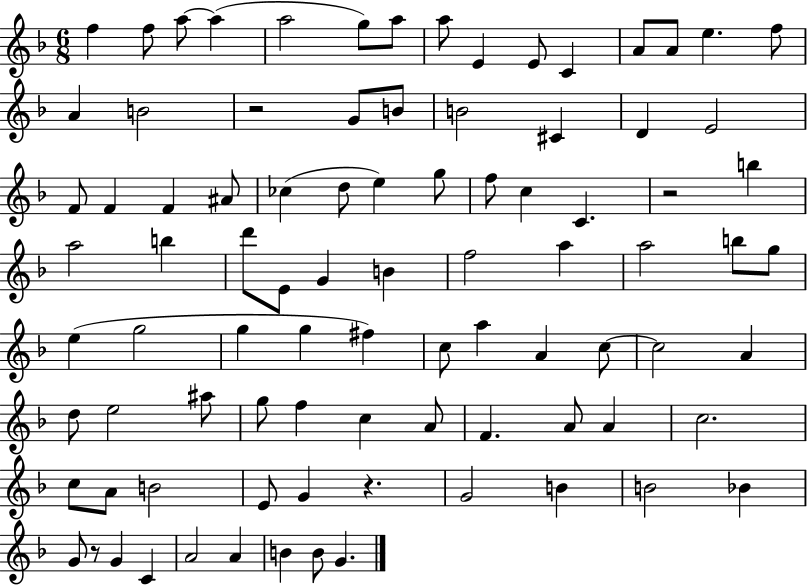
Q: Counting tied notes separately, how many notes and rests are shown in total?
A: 89